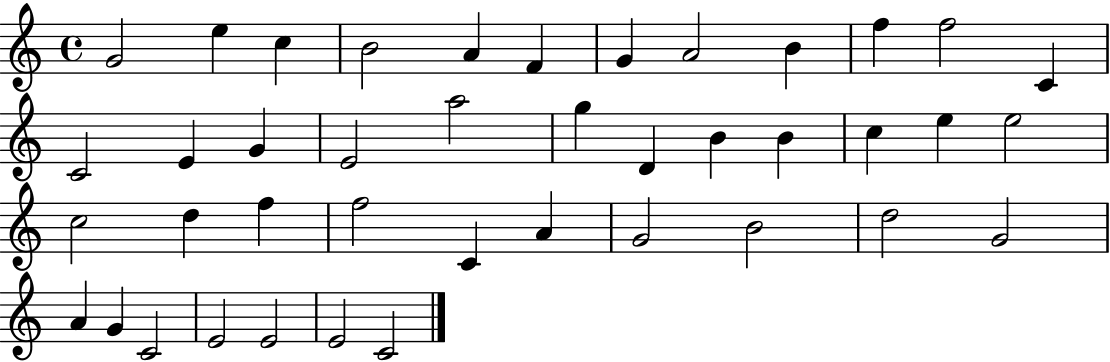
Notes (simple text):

G4/h E5/q C5/q B4/h A4/q F4/q G4/q A4/h B4/q F5/q F5/h C4/q C4/h E4/q G4/q E4/h A5/h G5/q D4/q B4/q B4/q C5/q E5/q E5/h C5/h D5/q F5/q F5/h C4/q A4/q G4/h B4/h D5/h G4/h A4/q G4/q C4/h E4/h E4/h E4/h C4/h